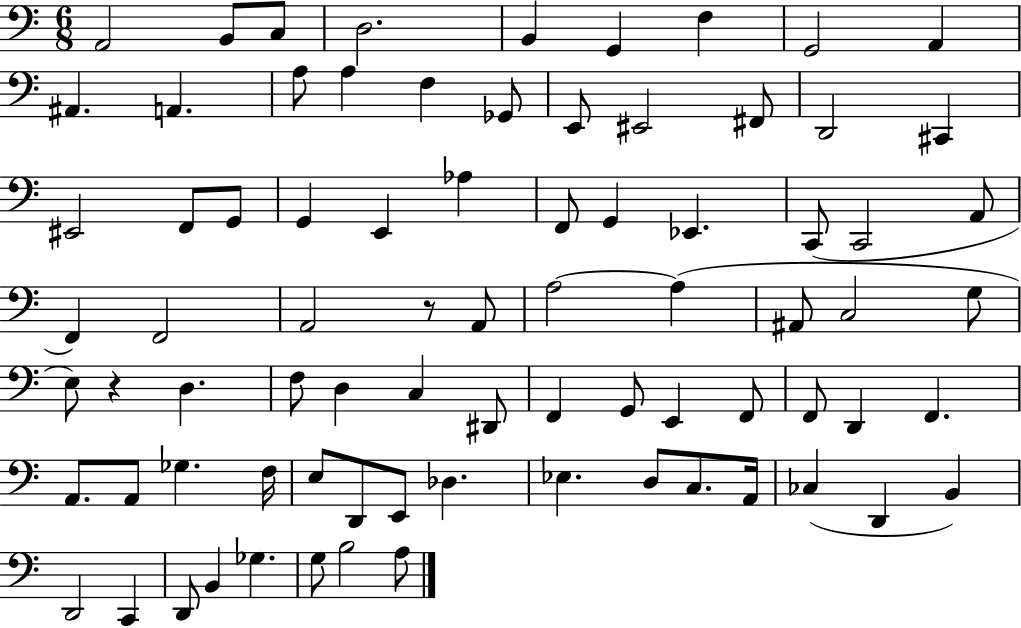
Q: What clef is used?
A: bass